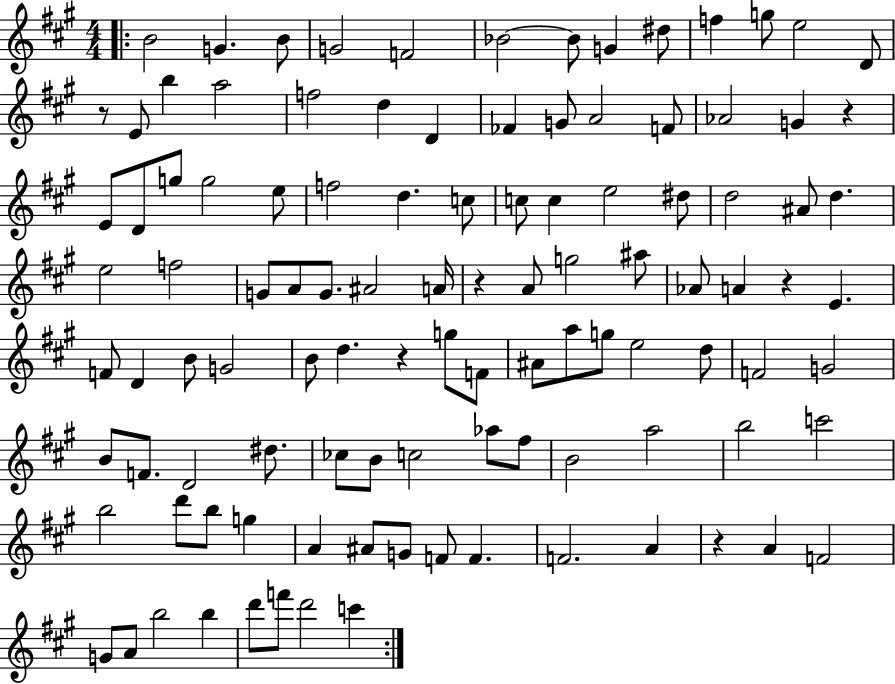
B4/h G4/q. B4/e G4/h F4/h Bb4/h Bb4/e G4/q D#5/e F5/q G5/e E5/h D4/e R/e E4/e B5/q A5/h F5/h D5/q D4/q Fb4/q G4/e A4/h F4/e Ab4/h G4/q R/q E4/e D4/e G5/e G5/h E5/e F5/h D5/q. C5/e C5/e C5/q E5/h D#5/e D5/h A#4/e D5/q. E5/h F5/h G4/e A4/e G4/e. A#4/h A4/s R/q A4/e G5/h A#5/e Ab4/e A4/q R/q E4/q. F4/e D4/q B4/e G4/h B4/e D5/q. R/q G5/e F4/e A#4/e A5/e G5/e E5/h D5/e F4/h G4/h B4/e F4/e. D4/h D#5/e. Cb5/e B4/e C5/h Ab5/e F#5/e B4/h A5/h B5/h C6/h B5/h D6/e B5/e G5/q A4/q A#4/e G4/e F4/e F4/q. F4/h. A4/q R/q A4/q F4/h G4/e A4/e B5/h B5/q D6/e F6/e D6/h C6/q